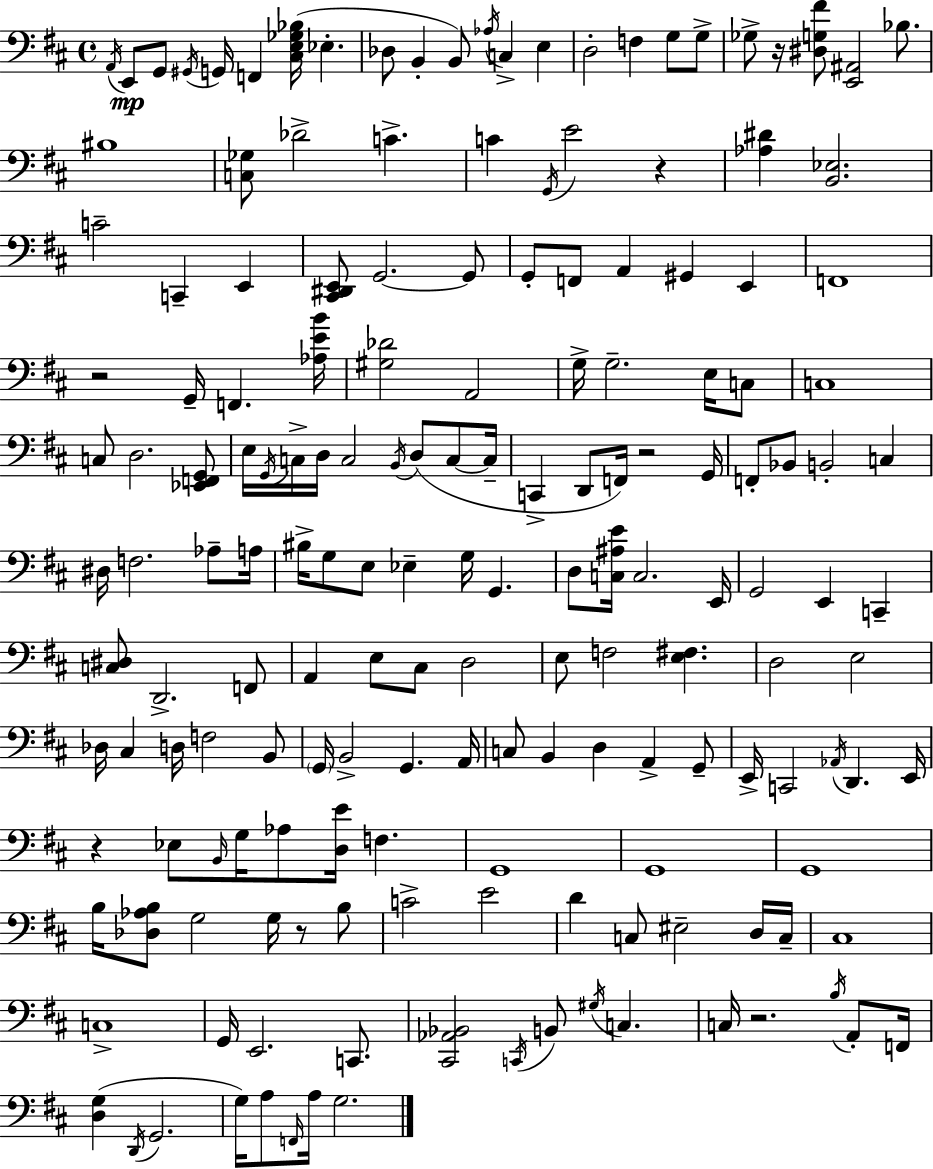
{A2/s} E2/e G2/e {G#2/s} G2/s F2/q [C#3,E3,Gb3,Bb3]/s Eb3/q. Db3/e B2/q B2/e {Ab3/s} C3/q E3/q D3/h F3/q G3/e G3/e Gb3/e R/s [D#3,G3,F#4]/e [E2,A#2]/h Bb3/e. B#3/w [C3,Gb3]/e Db4/h C4/q. C4/q {G2/s} E4/h R/q [Ab3,D#4]/q [B2,Eb3]/h. C4/h C2/q E2/q [C#2,D#2,E2]/e G2/h. G2/e G2/e F2/e A2/q G#2/q E2/q F2/w R/h G2/s F2/q. [Ab3,E4,B4]/s [G#3,Db4]/h A2/h G3/s G3/h. E3/s C3/e C3/w C3/e D3/h. [Eb2,F2,G2]/e E3/s {G2/s} C3/s D3/s C3/h {B2/s} D3/e C3/e C3/s C2/q D2/e F2/s R/h G2/s F2/e Bb2/e B2/h C3/q D#3/s F3/h. Ab3/e A3/s B#3/s G3/e E3/e Eb3/q G3/s G2/q. D3/e [C3,A#3,E4]/s C3/h. E2/s G2/h E2/q C2/q [C3,D#3]/e D2/h. F2/e A2/q E3/e C#3/e D3/h E3/e F3/h [E3,F#3]/q. D3/h E3/h Db3/s C#3/q D3/s F3/h B2/e G2/s B2/h G2/q. A2/s C3/e B2/q D3/q A2/q G2/e E2/s C2/h {Ab2/s} D2/q. E2/s R/q Eb3/e {B2/s} G3/s Ab3/e [D3,E4]/s F3/q. G2/w G2/w G2/w B3/s [Db3,Ab3,B3]/e G3/h G3/s R/e B3/e C4/h E4/h D4/q C3/e E#3/h D3/s C3/s C#3/w C3/w G2/s E2/h. C2/e. [C#2,Ab2,Bb2]/h {C2/s} B2/e {G#3/s} C3/q. C3/s R/h. {B3/s} A2/e F2/s [D3,G3]/q {D2/s} G2/h. G3/s A3/e {F2/s} A3/s G3/h.